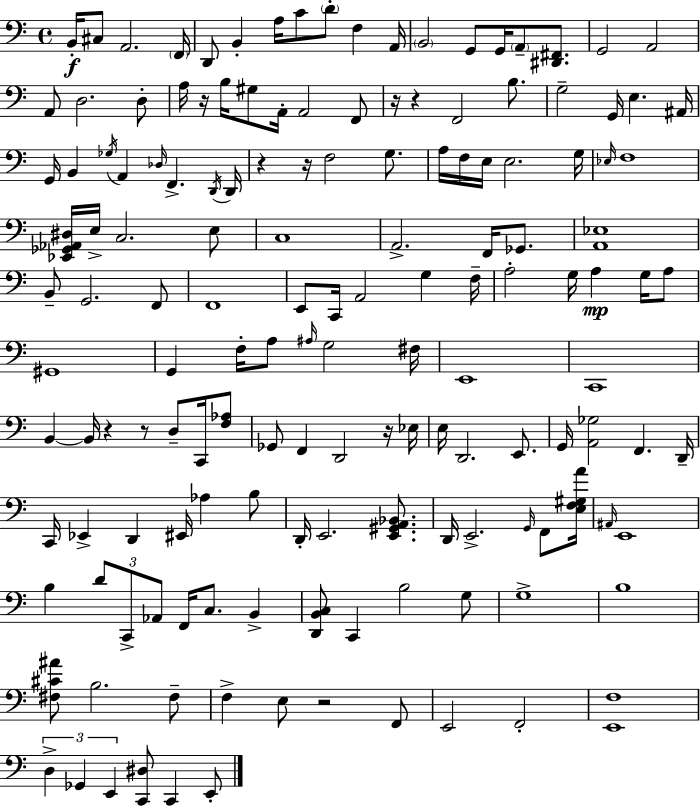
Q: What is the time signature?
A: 4/4